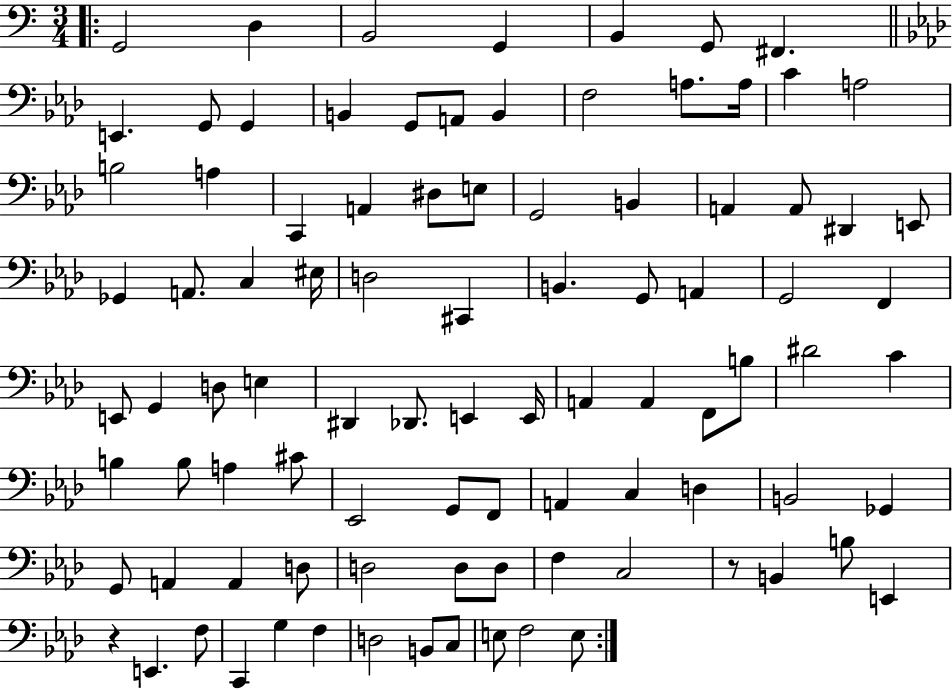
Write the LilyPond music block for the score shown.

{
  \clef bass
  \numericTimeSignature
  \time 3/4
  \key c \major
  \repeat volta 2 { \bar ".|:" g,2 d4 | b,2 g,4 | b,4 g,8 fis,4. | \bar "||" \break \key aes \major e,4. g,8 g,4 | b,4 g,8 a,8 b,4 | f2 a8. a16 | c'4 a2 | \break b2 a4 | c,4 a,4 dis8 e8 | g,2 b,4 | a,4 a,8 dis,4 e,8 | \break ges,4 a,8. c4 eis16 | d2 cis,4 | b,4. g,8 a,4 | g,2 f,4 | \break e,8 g,4 d8 e4 | dis,4 des,8. e,4 e,16 | a,4 a,4 f,8 b8 | dis'2 c'4 | \break b4 b8 a4 cis'8 | ees,2 g,8 f,8 | a,4 c4 d4 | b,2 ges,4 | \break g,8 a,4 a,4 d8 | d2 d8 d8 | f4 c2 | r8 b,4 b8 e,4 | \break r4 e,4. f8 | c,4 g4 f4 | d2 b,8 c8 | e8 f2 e8 | \break }
}